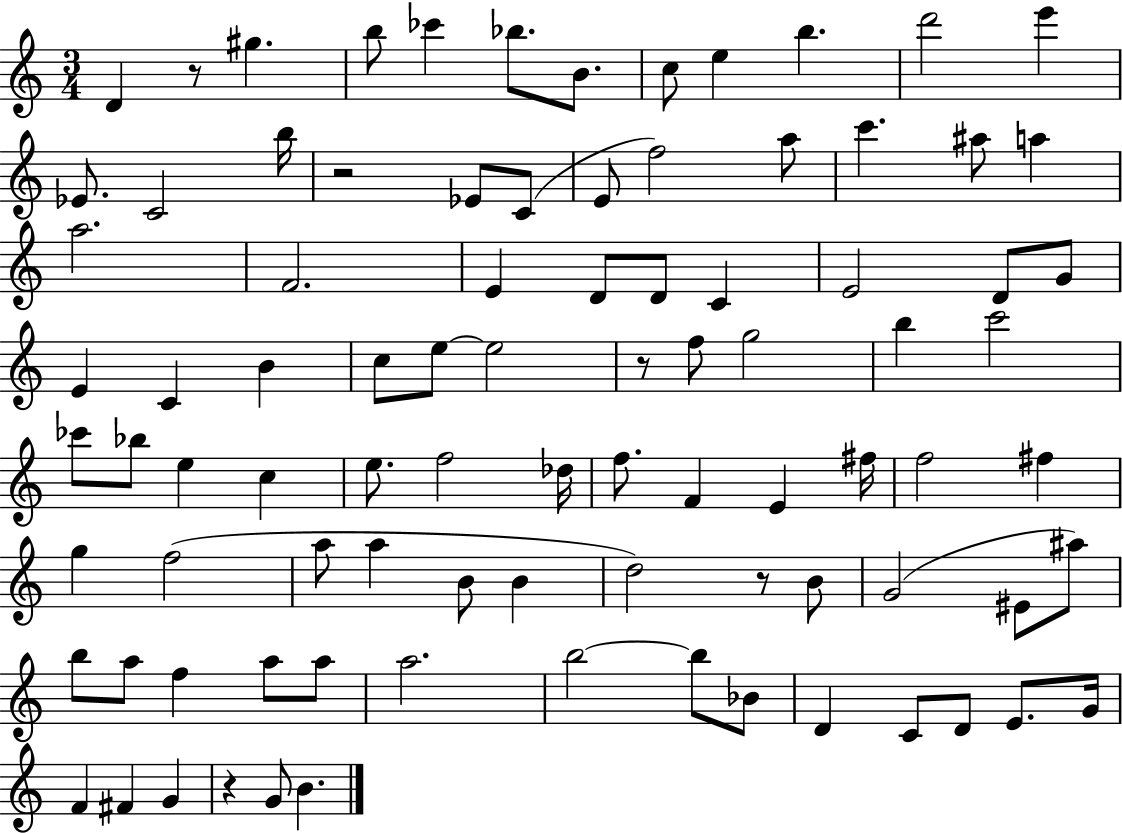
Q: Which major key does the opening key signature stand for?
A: C major